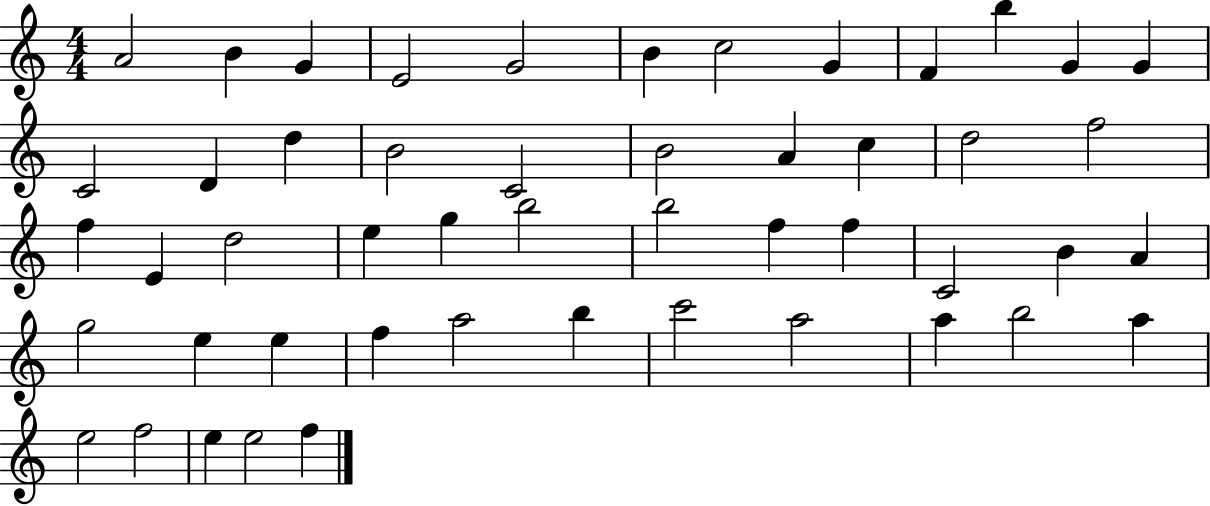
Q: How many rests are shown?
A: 0